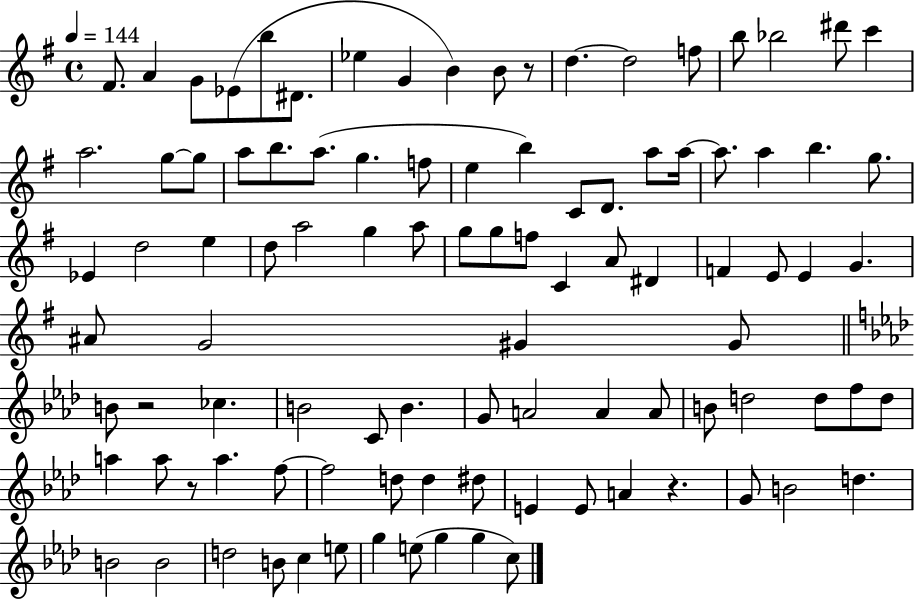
X:1
T:
M:C
L:1/8
Q:1/4=144
K:G
F3/2 A2 G (_E b ^D3/2 | _e2 G2 B2) B z | d3- d4 =f | b _b4 ^d' c'2 |
a6 g- g | a b3/2 (a3/2 g3 =f | e2 b2) C D3/2 a a/2- | a3/2 a2 b3 g3/2 |
_E2 d4 =e2 | d a4 g2 a | g g =f C2 A ^D2 | =F2 E E2 G3 |
^A G4 ^G2 ^G ||
K:Fm
=B z4 _c3 | =B4 C =B3 | G =A4 =A2 =A | =B =d4 =d f =d |
=a2 =a z =a3 f- | f4 =d =d2 ^d | =E2 =E =A2 z3 | G =B4 =d3 |
=B4 =B4 | =d4 =B c2 =e | g2 (=e g2 g2 c) |]